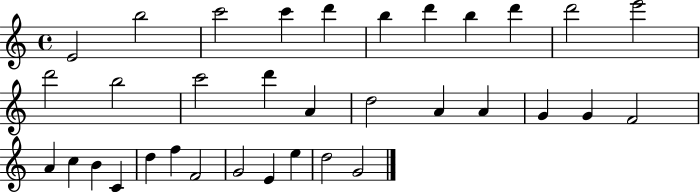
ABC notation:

X:1
T:
M:C
L:1/8
K:C
E4 b4 | c'4 c'2 d'2 | b2 d'2 b2 d'2 | d'4 e'4 |
d'4 b4 | c'4 d'2 A2 | d4 A2 A2 | G2 G2 F4 |
A2 c2 B2 C2 | d2 f2 F4 | G4 E2 e2 | d4 G4 |]